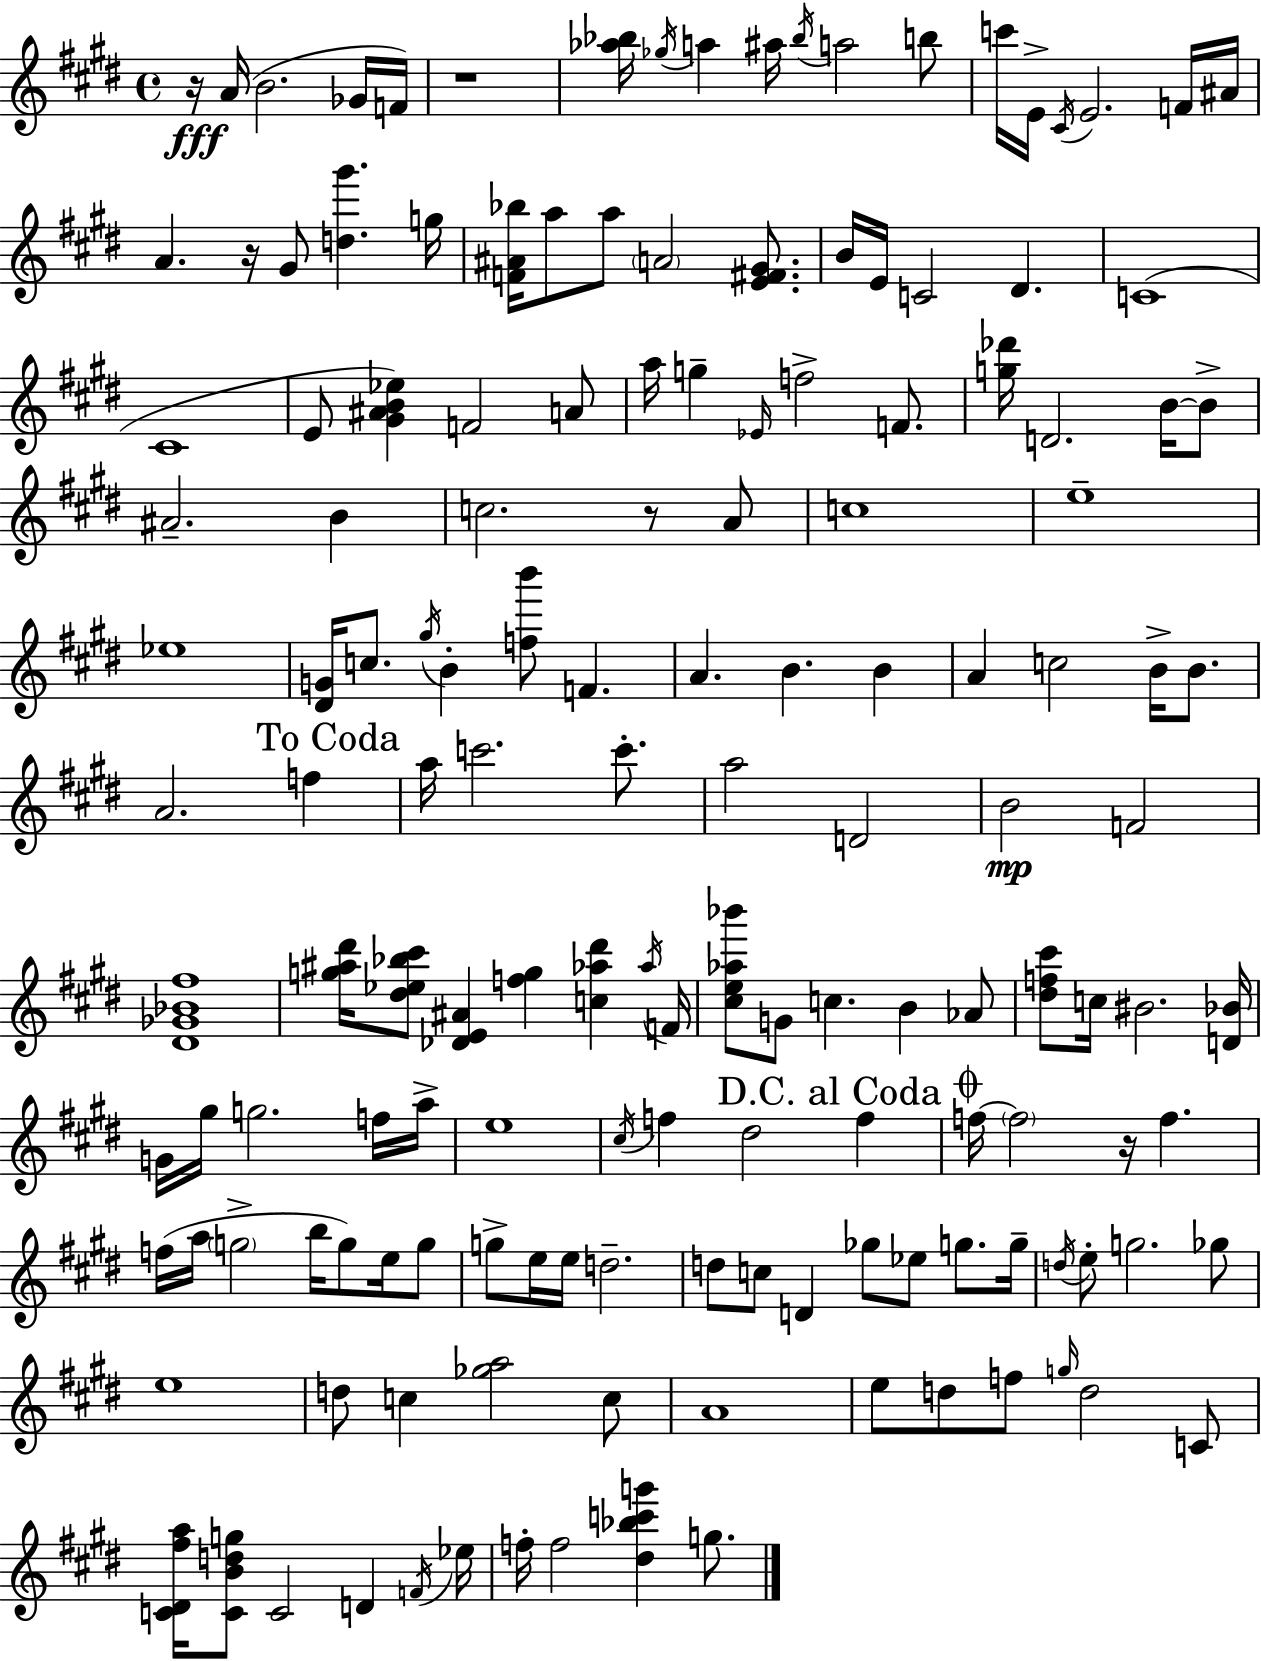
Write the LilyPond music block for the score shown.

{
  \clef treble
  \time 4/4
  \defaultTimeSignature
  \key e \major
  r16\fff a'16( b'2. ges'16 f'16) | r1 | <aes'' bes''>16 \acciaccatura { ges''16 } a''4 ais''16 \acciaccatura { bes''16 } a''2 b''8 | c'''16 e'16-> \acciaccatura { cis'16 } e'2. f'16 ais'16 | \break a'4. r16 gis'8 <d'' gis'''>4. g''16 | <f' ais' bes''>16 a''8 a''8 \parenthesize a'2 <e' fis' gis'>8. | b'16 e'16 c'2 dis'4. | c'1( | \break cis'1 | e'8 <gis' ais' b' ees''>4) f'2 a'8 | a''16 g''4-- \grace { ees'16 } f''2-> f'8. | <g'' des'''>16 d'2. b'16~ b'8-> | \break ais'2.-- b'4 | c''2. r8 a'8 | c''1 | e''1-- | \break ees''1 | <dis' g'>16 c''8. \acciaccatura { gis''16 } b'4-. <f'' b'''>8 f'4. | a'4. b'4. b'4 | a'4 c''2 b'16-> b'8. | \break a'2. f''4 | \once \override Score.RehearsalMark.break-visibility = #begin-of-line-invisible \once \override Score.RehearsalMark.self-alignment-X = #RIGHT \mark "To Coda" a''16 c'''2. c'''8.-. | a''2 d'2 | b'2\mp f'2 | \break <dis' ges' bes' fis''>1 | <g'' ais'' dis'''>16 <dis'' ees'' bes'' cis'''>8 <des' e' ais'>4 <f'' g''>4 <c'' aes'' dis'''>4 \acciaccatura { aes''16 } f'16 | <cis'' e'' aes'' bes'''>8 g'8 c''4. b'4 aes'8 | <dis'' f'' cis'''>8 c''16 bis'2. <d' bes'>16 | \break g'16 gis''16 g''2. f''16 a''16-> | e''1 | \acciaccatura { cis''16 } f''4 dis''2 f''4 | \once \override Score.RehearsalMark.break-visibility = #begin-of-line-invisible \once \override Score.RehearsalMark.self-alignment-X = #RIGHT \mark "D.C. al Coda" <>^\markup { \musicglyph "scripts.coda" } f''16~ \parenthesize f''2 r16 f''4. | \break f''16( a''16 \parenthesize g''2-> b''16 g''8) e''16 g''8 | g''8-> e''16 e''16 d''2.-- | d''8 c''8 d'4 ges''8 ees''8 g''8. g''16-- | \acciaccatura { d''16 } e''8-. g''2. ges''8 | \break e''1 | d''8 c''4 <ges'' a''>2 c''8 | a'1 | e''8 d''8 f''8 \grace { g''16 } d''2 c'8 | \break <c' dis' fis'' a''>16 <c' b' d'' g''>8 c'2 d'4 \acciaccatura { f'16 } ees''16 | f''16-. f''2 <dis'' bes'' c''' g'''>4 g''8. | \bar "|."
}